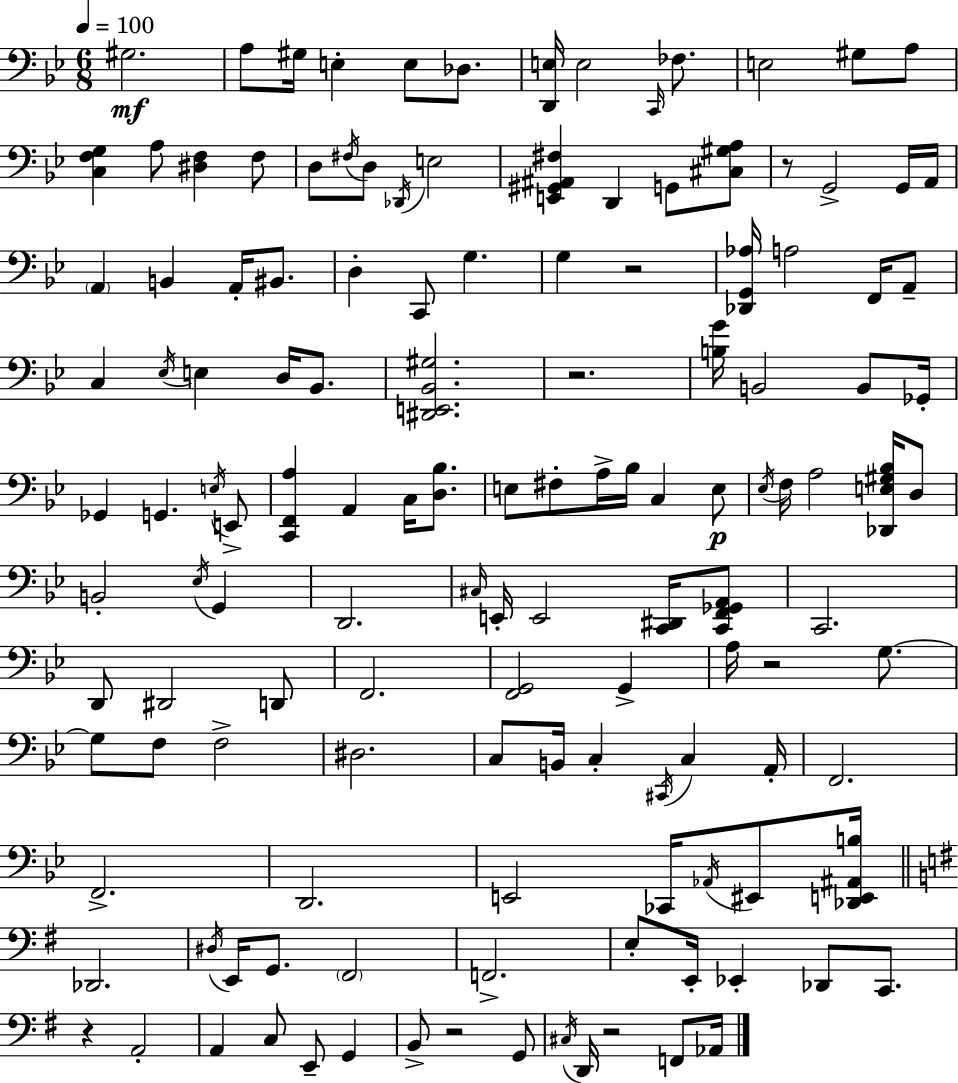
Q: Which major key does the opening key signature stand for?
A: Bb major